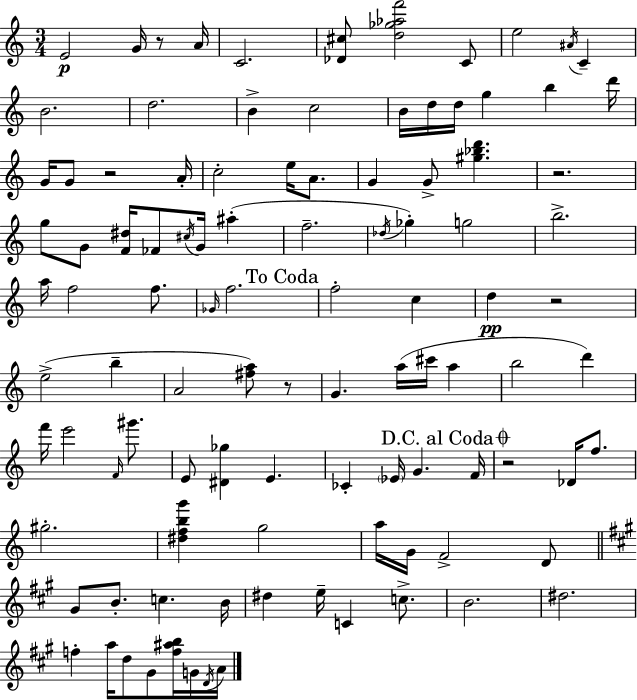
{
  \clef treble
  \numericTimeSignature
  \time 3/4
  \key a \minor
  e'2\p g'16 r8 a'16 | c'2. | <des' cis''>8 <d'' ges'' aes'' f'''>2 c'8 | e''2 \acciaccatura { ais'16 } c'4-- | \break b'2. | d''2. | b'4-> c''2 | b'16 d''16 d''16 g''4 b''4 d'''16 | \break g'16 g'8 r2 a'16-. | c''2-. e''16 a'8. | g'4 g'8-> <gis'' bes'' d'''>4. | r2. | \break g''8 g'8 <f' dis''>16 fes'8 \acciaccatura { cis''16 } g'16 ais''4-.( | f''2.-- | \acciaccatura { des''16 } ges''4-.) g''2 | b''2.-> | \break a''16 f''2 f''8. | \grace { ges'16 } f''2. | \once \override Score.RehearsalMark.break-visibility = #begin-of-line-invisible \once \override Score.RehearsalMark.self-alignment-X = #RIGHT \mark "To Coda" f''2-. c''4 | d''4\pp r2 | \break e''2->( b''4-- | a'2 <fis'' a''>8) r8 | g'4. a''16( cis'''16 a''4 | b''2 d'''4) | \break f'''16 e'''2 \grace { f'16 } gis'''8. | e'8 <dis' ges''>4 e'4. | ces'4-. \parenthesize ees'16 g'4. f'16 | \once \override Score.RehearsalMark.break-visibility = #begin-of-line-invisible \once \override Score.RehearsalMark.self-alignment-X = #RIGHT \mark "D.C. al Coda" <>^\markup { \musicglyph "scripts.coda" } r2 des'16 f''8. | \break gis''2.-. | <dis'' f'' b'' g'''>4 g''2 | a''16 g'16 f'2-> d'8 | \bar "||" \break \key a \major gis'8 b'8.-. c''4. b'16 | dis''4 e''16-- c'4 c''8.-> | b'2. | dis''2. | \break f''4-. a''16 d''8 gis'8 <f'' ais'' b''>16 g'16 \acciaccatura { d'16 } a'16 | \bar "|."
}